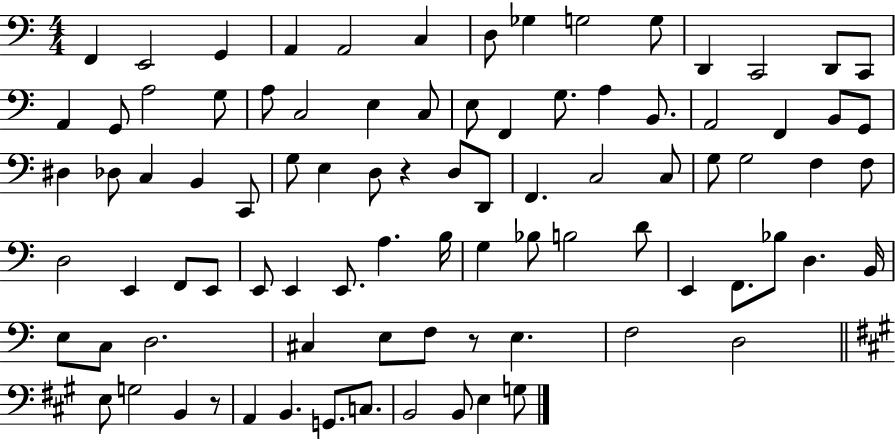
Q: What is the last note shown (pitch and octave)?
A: G3